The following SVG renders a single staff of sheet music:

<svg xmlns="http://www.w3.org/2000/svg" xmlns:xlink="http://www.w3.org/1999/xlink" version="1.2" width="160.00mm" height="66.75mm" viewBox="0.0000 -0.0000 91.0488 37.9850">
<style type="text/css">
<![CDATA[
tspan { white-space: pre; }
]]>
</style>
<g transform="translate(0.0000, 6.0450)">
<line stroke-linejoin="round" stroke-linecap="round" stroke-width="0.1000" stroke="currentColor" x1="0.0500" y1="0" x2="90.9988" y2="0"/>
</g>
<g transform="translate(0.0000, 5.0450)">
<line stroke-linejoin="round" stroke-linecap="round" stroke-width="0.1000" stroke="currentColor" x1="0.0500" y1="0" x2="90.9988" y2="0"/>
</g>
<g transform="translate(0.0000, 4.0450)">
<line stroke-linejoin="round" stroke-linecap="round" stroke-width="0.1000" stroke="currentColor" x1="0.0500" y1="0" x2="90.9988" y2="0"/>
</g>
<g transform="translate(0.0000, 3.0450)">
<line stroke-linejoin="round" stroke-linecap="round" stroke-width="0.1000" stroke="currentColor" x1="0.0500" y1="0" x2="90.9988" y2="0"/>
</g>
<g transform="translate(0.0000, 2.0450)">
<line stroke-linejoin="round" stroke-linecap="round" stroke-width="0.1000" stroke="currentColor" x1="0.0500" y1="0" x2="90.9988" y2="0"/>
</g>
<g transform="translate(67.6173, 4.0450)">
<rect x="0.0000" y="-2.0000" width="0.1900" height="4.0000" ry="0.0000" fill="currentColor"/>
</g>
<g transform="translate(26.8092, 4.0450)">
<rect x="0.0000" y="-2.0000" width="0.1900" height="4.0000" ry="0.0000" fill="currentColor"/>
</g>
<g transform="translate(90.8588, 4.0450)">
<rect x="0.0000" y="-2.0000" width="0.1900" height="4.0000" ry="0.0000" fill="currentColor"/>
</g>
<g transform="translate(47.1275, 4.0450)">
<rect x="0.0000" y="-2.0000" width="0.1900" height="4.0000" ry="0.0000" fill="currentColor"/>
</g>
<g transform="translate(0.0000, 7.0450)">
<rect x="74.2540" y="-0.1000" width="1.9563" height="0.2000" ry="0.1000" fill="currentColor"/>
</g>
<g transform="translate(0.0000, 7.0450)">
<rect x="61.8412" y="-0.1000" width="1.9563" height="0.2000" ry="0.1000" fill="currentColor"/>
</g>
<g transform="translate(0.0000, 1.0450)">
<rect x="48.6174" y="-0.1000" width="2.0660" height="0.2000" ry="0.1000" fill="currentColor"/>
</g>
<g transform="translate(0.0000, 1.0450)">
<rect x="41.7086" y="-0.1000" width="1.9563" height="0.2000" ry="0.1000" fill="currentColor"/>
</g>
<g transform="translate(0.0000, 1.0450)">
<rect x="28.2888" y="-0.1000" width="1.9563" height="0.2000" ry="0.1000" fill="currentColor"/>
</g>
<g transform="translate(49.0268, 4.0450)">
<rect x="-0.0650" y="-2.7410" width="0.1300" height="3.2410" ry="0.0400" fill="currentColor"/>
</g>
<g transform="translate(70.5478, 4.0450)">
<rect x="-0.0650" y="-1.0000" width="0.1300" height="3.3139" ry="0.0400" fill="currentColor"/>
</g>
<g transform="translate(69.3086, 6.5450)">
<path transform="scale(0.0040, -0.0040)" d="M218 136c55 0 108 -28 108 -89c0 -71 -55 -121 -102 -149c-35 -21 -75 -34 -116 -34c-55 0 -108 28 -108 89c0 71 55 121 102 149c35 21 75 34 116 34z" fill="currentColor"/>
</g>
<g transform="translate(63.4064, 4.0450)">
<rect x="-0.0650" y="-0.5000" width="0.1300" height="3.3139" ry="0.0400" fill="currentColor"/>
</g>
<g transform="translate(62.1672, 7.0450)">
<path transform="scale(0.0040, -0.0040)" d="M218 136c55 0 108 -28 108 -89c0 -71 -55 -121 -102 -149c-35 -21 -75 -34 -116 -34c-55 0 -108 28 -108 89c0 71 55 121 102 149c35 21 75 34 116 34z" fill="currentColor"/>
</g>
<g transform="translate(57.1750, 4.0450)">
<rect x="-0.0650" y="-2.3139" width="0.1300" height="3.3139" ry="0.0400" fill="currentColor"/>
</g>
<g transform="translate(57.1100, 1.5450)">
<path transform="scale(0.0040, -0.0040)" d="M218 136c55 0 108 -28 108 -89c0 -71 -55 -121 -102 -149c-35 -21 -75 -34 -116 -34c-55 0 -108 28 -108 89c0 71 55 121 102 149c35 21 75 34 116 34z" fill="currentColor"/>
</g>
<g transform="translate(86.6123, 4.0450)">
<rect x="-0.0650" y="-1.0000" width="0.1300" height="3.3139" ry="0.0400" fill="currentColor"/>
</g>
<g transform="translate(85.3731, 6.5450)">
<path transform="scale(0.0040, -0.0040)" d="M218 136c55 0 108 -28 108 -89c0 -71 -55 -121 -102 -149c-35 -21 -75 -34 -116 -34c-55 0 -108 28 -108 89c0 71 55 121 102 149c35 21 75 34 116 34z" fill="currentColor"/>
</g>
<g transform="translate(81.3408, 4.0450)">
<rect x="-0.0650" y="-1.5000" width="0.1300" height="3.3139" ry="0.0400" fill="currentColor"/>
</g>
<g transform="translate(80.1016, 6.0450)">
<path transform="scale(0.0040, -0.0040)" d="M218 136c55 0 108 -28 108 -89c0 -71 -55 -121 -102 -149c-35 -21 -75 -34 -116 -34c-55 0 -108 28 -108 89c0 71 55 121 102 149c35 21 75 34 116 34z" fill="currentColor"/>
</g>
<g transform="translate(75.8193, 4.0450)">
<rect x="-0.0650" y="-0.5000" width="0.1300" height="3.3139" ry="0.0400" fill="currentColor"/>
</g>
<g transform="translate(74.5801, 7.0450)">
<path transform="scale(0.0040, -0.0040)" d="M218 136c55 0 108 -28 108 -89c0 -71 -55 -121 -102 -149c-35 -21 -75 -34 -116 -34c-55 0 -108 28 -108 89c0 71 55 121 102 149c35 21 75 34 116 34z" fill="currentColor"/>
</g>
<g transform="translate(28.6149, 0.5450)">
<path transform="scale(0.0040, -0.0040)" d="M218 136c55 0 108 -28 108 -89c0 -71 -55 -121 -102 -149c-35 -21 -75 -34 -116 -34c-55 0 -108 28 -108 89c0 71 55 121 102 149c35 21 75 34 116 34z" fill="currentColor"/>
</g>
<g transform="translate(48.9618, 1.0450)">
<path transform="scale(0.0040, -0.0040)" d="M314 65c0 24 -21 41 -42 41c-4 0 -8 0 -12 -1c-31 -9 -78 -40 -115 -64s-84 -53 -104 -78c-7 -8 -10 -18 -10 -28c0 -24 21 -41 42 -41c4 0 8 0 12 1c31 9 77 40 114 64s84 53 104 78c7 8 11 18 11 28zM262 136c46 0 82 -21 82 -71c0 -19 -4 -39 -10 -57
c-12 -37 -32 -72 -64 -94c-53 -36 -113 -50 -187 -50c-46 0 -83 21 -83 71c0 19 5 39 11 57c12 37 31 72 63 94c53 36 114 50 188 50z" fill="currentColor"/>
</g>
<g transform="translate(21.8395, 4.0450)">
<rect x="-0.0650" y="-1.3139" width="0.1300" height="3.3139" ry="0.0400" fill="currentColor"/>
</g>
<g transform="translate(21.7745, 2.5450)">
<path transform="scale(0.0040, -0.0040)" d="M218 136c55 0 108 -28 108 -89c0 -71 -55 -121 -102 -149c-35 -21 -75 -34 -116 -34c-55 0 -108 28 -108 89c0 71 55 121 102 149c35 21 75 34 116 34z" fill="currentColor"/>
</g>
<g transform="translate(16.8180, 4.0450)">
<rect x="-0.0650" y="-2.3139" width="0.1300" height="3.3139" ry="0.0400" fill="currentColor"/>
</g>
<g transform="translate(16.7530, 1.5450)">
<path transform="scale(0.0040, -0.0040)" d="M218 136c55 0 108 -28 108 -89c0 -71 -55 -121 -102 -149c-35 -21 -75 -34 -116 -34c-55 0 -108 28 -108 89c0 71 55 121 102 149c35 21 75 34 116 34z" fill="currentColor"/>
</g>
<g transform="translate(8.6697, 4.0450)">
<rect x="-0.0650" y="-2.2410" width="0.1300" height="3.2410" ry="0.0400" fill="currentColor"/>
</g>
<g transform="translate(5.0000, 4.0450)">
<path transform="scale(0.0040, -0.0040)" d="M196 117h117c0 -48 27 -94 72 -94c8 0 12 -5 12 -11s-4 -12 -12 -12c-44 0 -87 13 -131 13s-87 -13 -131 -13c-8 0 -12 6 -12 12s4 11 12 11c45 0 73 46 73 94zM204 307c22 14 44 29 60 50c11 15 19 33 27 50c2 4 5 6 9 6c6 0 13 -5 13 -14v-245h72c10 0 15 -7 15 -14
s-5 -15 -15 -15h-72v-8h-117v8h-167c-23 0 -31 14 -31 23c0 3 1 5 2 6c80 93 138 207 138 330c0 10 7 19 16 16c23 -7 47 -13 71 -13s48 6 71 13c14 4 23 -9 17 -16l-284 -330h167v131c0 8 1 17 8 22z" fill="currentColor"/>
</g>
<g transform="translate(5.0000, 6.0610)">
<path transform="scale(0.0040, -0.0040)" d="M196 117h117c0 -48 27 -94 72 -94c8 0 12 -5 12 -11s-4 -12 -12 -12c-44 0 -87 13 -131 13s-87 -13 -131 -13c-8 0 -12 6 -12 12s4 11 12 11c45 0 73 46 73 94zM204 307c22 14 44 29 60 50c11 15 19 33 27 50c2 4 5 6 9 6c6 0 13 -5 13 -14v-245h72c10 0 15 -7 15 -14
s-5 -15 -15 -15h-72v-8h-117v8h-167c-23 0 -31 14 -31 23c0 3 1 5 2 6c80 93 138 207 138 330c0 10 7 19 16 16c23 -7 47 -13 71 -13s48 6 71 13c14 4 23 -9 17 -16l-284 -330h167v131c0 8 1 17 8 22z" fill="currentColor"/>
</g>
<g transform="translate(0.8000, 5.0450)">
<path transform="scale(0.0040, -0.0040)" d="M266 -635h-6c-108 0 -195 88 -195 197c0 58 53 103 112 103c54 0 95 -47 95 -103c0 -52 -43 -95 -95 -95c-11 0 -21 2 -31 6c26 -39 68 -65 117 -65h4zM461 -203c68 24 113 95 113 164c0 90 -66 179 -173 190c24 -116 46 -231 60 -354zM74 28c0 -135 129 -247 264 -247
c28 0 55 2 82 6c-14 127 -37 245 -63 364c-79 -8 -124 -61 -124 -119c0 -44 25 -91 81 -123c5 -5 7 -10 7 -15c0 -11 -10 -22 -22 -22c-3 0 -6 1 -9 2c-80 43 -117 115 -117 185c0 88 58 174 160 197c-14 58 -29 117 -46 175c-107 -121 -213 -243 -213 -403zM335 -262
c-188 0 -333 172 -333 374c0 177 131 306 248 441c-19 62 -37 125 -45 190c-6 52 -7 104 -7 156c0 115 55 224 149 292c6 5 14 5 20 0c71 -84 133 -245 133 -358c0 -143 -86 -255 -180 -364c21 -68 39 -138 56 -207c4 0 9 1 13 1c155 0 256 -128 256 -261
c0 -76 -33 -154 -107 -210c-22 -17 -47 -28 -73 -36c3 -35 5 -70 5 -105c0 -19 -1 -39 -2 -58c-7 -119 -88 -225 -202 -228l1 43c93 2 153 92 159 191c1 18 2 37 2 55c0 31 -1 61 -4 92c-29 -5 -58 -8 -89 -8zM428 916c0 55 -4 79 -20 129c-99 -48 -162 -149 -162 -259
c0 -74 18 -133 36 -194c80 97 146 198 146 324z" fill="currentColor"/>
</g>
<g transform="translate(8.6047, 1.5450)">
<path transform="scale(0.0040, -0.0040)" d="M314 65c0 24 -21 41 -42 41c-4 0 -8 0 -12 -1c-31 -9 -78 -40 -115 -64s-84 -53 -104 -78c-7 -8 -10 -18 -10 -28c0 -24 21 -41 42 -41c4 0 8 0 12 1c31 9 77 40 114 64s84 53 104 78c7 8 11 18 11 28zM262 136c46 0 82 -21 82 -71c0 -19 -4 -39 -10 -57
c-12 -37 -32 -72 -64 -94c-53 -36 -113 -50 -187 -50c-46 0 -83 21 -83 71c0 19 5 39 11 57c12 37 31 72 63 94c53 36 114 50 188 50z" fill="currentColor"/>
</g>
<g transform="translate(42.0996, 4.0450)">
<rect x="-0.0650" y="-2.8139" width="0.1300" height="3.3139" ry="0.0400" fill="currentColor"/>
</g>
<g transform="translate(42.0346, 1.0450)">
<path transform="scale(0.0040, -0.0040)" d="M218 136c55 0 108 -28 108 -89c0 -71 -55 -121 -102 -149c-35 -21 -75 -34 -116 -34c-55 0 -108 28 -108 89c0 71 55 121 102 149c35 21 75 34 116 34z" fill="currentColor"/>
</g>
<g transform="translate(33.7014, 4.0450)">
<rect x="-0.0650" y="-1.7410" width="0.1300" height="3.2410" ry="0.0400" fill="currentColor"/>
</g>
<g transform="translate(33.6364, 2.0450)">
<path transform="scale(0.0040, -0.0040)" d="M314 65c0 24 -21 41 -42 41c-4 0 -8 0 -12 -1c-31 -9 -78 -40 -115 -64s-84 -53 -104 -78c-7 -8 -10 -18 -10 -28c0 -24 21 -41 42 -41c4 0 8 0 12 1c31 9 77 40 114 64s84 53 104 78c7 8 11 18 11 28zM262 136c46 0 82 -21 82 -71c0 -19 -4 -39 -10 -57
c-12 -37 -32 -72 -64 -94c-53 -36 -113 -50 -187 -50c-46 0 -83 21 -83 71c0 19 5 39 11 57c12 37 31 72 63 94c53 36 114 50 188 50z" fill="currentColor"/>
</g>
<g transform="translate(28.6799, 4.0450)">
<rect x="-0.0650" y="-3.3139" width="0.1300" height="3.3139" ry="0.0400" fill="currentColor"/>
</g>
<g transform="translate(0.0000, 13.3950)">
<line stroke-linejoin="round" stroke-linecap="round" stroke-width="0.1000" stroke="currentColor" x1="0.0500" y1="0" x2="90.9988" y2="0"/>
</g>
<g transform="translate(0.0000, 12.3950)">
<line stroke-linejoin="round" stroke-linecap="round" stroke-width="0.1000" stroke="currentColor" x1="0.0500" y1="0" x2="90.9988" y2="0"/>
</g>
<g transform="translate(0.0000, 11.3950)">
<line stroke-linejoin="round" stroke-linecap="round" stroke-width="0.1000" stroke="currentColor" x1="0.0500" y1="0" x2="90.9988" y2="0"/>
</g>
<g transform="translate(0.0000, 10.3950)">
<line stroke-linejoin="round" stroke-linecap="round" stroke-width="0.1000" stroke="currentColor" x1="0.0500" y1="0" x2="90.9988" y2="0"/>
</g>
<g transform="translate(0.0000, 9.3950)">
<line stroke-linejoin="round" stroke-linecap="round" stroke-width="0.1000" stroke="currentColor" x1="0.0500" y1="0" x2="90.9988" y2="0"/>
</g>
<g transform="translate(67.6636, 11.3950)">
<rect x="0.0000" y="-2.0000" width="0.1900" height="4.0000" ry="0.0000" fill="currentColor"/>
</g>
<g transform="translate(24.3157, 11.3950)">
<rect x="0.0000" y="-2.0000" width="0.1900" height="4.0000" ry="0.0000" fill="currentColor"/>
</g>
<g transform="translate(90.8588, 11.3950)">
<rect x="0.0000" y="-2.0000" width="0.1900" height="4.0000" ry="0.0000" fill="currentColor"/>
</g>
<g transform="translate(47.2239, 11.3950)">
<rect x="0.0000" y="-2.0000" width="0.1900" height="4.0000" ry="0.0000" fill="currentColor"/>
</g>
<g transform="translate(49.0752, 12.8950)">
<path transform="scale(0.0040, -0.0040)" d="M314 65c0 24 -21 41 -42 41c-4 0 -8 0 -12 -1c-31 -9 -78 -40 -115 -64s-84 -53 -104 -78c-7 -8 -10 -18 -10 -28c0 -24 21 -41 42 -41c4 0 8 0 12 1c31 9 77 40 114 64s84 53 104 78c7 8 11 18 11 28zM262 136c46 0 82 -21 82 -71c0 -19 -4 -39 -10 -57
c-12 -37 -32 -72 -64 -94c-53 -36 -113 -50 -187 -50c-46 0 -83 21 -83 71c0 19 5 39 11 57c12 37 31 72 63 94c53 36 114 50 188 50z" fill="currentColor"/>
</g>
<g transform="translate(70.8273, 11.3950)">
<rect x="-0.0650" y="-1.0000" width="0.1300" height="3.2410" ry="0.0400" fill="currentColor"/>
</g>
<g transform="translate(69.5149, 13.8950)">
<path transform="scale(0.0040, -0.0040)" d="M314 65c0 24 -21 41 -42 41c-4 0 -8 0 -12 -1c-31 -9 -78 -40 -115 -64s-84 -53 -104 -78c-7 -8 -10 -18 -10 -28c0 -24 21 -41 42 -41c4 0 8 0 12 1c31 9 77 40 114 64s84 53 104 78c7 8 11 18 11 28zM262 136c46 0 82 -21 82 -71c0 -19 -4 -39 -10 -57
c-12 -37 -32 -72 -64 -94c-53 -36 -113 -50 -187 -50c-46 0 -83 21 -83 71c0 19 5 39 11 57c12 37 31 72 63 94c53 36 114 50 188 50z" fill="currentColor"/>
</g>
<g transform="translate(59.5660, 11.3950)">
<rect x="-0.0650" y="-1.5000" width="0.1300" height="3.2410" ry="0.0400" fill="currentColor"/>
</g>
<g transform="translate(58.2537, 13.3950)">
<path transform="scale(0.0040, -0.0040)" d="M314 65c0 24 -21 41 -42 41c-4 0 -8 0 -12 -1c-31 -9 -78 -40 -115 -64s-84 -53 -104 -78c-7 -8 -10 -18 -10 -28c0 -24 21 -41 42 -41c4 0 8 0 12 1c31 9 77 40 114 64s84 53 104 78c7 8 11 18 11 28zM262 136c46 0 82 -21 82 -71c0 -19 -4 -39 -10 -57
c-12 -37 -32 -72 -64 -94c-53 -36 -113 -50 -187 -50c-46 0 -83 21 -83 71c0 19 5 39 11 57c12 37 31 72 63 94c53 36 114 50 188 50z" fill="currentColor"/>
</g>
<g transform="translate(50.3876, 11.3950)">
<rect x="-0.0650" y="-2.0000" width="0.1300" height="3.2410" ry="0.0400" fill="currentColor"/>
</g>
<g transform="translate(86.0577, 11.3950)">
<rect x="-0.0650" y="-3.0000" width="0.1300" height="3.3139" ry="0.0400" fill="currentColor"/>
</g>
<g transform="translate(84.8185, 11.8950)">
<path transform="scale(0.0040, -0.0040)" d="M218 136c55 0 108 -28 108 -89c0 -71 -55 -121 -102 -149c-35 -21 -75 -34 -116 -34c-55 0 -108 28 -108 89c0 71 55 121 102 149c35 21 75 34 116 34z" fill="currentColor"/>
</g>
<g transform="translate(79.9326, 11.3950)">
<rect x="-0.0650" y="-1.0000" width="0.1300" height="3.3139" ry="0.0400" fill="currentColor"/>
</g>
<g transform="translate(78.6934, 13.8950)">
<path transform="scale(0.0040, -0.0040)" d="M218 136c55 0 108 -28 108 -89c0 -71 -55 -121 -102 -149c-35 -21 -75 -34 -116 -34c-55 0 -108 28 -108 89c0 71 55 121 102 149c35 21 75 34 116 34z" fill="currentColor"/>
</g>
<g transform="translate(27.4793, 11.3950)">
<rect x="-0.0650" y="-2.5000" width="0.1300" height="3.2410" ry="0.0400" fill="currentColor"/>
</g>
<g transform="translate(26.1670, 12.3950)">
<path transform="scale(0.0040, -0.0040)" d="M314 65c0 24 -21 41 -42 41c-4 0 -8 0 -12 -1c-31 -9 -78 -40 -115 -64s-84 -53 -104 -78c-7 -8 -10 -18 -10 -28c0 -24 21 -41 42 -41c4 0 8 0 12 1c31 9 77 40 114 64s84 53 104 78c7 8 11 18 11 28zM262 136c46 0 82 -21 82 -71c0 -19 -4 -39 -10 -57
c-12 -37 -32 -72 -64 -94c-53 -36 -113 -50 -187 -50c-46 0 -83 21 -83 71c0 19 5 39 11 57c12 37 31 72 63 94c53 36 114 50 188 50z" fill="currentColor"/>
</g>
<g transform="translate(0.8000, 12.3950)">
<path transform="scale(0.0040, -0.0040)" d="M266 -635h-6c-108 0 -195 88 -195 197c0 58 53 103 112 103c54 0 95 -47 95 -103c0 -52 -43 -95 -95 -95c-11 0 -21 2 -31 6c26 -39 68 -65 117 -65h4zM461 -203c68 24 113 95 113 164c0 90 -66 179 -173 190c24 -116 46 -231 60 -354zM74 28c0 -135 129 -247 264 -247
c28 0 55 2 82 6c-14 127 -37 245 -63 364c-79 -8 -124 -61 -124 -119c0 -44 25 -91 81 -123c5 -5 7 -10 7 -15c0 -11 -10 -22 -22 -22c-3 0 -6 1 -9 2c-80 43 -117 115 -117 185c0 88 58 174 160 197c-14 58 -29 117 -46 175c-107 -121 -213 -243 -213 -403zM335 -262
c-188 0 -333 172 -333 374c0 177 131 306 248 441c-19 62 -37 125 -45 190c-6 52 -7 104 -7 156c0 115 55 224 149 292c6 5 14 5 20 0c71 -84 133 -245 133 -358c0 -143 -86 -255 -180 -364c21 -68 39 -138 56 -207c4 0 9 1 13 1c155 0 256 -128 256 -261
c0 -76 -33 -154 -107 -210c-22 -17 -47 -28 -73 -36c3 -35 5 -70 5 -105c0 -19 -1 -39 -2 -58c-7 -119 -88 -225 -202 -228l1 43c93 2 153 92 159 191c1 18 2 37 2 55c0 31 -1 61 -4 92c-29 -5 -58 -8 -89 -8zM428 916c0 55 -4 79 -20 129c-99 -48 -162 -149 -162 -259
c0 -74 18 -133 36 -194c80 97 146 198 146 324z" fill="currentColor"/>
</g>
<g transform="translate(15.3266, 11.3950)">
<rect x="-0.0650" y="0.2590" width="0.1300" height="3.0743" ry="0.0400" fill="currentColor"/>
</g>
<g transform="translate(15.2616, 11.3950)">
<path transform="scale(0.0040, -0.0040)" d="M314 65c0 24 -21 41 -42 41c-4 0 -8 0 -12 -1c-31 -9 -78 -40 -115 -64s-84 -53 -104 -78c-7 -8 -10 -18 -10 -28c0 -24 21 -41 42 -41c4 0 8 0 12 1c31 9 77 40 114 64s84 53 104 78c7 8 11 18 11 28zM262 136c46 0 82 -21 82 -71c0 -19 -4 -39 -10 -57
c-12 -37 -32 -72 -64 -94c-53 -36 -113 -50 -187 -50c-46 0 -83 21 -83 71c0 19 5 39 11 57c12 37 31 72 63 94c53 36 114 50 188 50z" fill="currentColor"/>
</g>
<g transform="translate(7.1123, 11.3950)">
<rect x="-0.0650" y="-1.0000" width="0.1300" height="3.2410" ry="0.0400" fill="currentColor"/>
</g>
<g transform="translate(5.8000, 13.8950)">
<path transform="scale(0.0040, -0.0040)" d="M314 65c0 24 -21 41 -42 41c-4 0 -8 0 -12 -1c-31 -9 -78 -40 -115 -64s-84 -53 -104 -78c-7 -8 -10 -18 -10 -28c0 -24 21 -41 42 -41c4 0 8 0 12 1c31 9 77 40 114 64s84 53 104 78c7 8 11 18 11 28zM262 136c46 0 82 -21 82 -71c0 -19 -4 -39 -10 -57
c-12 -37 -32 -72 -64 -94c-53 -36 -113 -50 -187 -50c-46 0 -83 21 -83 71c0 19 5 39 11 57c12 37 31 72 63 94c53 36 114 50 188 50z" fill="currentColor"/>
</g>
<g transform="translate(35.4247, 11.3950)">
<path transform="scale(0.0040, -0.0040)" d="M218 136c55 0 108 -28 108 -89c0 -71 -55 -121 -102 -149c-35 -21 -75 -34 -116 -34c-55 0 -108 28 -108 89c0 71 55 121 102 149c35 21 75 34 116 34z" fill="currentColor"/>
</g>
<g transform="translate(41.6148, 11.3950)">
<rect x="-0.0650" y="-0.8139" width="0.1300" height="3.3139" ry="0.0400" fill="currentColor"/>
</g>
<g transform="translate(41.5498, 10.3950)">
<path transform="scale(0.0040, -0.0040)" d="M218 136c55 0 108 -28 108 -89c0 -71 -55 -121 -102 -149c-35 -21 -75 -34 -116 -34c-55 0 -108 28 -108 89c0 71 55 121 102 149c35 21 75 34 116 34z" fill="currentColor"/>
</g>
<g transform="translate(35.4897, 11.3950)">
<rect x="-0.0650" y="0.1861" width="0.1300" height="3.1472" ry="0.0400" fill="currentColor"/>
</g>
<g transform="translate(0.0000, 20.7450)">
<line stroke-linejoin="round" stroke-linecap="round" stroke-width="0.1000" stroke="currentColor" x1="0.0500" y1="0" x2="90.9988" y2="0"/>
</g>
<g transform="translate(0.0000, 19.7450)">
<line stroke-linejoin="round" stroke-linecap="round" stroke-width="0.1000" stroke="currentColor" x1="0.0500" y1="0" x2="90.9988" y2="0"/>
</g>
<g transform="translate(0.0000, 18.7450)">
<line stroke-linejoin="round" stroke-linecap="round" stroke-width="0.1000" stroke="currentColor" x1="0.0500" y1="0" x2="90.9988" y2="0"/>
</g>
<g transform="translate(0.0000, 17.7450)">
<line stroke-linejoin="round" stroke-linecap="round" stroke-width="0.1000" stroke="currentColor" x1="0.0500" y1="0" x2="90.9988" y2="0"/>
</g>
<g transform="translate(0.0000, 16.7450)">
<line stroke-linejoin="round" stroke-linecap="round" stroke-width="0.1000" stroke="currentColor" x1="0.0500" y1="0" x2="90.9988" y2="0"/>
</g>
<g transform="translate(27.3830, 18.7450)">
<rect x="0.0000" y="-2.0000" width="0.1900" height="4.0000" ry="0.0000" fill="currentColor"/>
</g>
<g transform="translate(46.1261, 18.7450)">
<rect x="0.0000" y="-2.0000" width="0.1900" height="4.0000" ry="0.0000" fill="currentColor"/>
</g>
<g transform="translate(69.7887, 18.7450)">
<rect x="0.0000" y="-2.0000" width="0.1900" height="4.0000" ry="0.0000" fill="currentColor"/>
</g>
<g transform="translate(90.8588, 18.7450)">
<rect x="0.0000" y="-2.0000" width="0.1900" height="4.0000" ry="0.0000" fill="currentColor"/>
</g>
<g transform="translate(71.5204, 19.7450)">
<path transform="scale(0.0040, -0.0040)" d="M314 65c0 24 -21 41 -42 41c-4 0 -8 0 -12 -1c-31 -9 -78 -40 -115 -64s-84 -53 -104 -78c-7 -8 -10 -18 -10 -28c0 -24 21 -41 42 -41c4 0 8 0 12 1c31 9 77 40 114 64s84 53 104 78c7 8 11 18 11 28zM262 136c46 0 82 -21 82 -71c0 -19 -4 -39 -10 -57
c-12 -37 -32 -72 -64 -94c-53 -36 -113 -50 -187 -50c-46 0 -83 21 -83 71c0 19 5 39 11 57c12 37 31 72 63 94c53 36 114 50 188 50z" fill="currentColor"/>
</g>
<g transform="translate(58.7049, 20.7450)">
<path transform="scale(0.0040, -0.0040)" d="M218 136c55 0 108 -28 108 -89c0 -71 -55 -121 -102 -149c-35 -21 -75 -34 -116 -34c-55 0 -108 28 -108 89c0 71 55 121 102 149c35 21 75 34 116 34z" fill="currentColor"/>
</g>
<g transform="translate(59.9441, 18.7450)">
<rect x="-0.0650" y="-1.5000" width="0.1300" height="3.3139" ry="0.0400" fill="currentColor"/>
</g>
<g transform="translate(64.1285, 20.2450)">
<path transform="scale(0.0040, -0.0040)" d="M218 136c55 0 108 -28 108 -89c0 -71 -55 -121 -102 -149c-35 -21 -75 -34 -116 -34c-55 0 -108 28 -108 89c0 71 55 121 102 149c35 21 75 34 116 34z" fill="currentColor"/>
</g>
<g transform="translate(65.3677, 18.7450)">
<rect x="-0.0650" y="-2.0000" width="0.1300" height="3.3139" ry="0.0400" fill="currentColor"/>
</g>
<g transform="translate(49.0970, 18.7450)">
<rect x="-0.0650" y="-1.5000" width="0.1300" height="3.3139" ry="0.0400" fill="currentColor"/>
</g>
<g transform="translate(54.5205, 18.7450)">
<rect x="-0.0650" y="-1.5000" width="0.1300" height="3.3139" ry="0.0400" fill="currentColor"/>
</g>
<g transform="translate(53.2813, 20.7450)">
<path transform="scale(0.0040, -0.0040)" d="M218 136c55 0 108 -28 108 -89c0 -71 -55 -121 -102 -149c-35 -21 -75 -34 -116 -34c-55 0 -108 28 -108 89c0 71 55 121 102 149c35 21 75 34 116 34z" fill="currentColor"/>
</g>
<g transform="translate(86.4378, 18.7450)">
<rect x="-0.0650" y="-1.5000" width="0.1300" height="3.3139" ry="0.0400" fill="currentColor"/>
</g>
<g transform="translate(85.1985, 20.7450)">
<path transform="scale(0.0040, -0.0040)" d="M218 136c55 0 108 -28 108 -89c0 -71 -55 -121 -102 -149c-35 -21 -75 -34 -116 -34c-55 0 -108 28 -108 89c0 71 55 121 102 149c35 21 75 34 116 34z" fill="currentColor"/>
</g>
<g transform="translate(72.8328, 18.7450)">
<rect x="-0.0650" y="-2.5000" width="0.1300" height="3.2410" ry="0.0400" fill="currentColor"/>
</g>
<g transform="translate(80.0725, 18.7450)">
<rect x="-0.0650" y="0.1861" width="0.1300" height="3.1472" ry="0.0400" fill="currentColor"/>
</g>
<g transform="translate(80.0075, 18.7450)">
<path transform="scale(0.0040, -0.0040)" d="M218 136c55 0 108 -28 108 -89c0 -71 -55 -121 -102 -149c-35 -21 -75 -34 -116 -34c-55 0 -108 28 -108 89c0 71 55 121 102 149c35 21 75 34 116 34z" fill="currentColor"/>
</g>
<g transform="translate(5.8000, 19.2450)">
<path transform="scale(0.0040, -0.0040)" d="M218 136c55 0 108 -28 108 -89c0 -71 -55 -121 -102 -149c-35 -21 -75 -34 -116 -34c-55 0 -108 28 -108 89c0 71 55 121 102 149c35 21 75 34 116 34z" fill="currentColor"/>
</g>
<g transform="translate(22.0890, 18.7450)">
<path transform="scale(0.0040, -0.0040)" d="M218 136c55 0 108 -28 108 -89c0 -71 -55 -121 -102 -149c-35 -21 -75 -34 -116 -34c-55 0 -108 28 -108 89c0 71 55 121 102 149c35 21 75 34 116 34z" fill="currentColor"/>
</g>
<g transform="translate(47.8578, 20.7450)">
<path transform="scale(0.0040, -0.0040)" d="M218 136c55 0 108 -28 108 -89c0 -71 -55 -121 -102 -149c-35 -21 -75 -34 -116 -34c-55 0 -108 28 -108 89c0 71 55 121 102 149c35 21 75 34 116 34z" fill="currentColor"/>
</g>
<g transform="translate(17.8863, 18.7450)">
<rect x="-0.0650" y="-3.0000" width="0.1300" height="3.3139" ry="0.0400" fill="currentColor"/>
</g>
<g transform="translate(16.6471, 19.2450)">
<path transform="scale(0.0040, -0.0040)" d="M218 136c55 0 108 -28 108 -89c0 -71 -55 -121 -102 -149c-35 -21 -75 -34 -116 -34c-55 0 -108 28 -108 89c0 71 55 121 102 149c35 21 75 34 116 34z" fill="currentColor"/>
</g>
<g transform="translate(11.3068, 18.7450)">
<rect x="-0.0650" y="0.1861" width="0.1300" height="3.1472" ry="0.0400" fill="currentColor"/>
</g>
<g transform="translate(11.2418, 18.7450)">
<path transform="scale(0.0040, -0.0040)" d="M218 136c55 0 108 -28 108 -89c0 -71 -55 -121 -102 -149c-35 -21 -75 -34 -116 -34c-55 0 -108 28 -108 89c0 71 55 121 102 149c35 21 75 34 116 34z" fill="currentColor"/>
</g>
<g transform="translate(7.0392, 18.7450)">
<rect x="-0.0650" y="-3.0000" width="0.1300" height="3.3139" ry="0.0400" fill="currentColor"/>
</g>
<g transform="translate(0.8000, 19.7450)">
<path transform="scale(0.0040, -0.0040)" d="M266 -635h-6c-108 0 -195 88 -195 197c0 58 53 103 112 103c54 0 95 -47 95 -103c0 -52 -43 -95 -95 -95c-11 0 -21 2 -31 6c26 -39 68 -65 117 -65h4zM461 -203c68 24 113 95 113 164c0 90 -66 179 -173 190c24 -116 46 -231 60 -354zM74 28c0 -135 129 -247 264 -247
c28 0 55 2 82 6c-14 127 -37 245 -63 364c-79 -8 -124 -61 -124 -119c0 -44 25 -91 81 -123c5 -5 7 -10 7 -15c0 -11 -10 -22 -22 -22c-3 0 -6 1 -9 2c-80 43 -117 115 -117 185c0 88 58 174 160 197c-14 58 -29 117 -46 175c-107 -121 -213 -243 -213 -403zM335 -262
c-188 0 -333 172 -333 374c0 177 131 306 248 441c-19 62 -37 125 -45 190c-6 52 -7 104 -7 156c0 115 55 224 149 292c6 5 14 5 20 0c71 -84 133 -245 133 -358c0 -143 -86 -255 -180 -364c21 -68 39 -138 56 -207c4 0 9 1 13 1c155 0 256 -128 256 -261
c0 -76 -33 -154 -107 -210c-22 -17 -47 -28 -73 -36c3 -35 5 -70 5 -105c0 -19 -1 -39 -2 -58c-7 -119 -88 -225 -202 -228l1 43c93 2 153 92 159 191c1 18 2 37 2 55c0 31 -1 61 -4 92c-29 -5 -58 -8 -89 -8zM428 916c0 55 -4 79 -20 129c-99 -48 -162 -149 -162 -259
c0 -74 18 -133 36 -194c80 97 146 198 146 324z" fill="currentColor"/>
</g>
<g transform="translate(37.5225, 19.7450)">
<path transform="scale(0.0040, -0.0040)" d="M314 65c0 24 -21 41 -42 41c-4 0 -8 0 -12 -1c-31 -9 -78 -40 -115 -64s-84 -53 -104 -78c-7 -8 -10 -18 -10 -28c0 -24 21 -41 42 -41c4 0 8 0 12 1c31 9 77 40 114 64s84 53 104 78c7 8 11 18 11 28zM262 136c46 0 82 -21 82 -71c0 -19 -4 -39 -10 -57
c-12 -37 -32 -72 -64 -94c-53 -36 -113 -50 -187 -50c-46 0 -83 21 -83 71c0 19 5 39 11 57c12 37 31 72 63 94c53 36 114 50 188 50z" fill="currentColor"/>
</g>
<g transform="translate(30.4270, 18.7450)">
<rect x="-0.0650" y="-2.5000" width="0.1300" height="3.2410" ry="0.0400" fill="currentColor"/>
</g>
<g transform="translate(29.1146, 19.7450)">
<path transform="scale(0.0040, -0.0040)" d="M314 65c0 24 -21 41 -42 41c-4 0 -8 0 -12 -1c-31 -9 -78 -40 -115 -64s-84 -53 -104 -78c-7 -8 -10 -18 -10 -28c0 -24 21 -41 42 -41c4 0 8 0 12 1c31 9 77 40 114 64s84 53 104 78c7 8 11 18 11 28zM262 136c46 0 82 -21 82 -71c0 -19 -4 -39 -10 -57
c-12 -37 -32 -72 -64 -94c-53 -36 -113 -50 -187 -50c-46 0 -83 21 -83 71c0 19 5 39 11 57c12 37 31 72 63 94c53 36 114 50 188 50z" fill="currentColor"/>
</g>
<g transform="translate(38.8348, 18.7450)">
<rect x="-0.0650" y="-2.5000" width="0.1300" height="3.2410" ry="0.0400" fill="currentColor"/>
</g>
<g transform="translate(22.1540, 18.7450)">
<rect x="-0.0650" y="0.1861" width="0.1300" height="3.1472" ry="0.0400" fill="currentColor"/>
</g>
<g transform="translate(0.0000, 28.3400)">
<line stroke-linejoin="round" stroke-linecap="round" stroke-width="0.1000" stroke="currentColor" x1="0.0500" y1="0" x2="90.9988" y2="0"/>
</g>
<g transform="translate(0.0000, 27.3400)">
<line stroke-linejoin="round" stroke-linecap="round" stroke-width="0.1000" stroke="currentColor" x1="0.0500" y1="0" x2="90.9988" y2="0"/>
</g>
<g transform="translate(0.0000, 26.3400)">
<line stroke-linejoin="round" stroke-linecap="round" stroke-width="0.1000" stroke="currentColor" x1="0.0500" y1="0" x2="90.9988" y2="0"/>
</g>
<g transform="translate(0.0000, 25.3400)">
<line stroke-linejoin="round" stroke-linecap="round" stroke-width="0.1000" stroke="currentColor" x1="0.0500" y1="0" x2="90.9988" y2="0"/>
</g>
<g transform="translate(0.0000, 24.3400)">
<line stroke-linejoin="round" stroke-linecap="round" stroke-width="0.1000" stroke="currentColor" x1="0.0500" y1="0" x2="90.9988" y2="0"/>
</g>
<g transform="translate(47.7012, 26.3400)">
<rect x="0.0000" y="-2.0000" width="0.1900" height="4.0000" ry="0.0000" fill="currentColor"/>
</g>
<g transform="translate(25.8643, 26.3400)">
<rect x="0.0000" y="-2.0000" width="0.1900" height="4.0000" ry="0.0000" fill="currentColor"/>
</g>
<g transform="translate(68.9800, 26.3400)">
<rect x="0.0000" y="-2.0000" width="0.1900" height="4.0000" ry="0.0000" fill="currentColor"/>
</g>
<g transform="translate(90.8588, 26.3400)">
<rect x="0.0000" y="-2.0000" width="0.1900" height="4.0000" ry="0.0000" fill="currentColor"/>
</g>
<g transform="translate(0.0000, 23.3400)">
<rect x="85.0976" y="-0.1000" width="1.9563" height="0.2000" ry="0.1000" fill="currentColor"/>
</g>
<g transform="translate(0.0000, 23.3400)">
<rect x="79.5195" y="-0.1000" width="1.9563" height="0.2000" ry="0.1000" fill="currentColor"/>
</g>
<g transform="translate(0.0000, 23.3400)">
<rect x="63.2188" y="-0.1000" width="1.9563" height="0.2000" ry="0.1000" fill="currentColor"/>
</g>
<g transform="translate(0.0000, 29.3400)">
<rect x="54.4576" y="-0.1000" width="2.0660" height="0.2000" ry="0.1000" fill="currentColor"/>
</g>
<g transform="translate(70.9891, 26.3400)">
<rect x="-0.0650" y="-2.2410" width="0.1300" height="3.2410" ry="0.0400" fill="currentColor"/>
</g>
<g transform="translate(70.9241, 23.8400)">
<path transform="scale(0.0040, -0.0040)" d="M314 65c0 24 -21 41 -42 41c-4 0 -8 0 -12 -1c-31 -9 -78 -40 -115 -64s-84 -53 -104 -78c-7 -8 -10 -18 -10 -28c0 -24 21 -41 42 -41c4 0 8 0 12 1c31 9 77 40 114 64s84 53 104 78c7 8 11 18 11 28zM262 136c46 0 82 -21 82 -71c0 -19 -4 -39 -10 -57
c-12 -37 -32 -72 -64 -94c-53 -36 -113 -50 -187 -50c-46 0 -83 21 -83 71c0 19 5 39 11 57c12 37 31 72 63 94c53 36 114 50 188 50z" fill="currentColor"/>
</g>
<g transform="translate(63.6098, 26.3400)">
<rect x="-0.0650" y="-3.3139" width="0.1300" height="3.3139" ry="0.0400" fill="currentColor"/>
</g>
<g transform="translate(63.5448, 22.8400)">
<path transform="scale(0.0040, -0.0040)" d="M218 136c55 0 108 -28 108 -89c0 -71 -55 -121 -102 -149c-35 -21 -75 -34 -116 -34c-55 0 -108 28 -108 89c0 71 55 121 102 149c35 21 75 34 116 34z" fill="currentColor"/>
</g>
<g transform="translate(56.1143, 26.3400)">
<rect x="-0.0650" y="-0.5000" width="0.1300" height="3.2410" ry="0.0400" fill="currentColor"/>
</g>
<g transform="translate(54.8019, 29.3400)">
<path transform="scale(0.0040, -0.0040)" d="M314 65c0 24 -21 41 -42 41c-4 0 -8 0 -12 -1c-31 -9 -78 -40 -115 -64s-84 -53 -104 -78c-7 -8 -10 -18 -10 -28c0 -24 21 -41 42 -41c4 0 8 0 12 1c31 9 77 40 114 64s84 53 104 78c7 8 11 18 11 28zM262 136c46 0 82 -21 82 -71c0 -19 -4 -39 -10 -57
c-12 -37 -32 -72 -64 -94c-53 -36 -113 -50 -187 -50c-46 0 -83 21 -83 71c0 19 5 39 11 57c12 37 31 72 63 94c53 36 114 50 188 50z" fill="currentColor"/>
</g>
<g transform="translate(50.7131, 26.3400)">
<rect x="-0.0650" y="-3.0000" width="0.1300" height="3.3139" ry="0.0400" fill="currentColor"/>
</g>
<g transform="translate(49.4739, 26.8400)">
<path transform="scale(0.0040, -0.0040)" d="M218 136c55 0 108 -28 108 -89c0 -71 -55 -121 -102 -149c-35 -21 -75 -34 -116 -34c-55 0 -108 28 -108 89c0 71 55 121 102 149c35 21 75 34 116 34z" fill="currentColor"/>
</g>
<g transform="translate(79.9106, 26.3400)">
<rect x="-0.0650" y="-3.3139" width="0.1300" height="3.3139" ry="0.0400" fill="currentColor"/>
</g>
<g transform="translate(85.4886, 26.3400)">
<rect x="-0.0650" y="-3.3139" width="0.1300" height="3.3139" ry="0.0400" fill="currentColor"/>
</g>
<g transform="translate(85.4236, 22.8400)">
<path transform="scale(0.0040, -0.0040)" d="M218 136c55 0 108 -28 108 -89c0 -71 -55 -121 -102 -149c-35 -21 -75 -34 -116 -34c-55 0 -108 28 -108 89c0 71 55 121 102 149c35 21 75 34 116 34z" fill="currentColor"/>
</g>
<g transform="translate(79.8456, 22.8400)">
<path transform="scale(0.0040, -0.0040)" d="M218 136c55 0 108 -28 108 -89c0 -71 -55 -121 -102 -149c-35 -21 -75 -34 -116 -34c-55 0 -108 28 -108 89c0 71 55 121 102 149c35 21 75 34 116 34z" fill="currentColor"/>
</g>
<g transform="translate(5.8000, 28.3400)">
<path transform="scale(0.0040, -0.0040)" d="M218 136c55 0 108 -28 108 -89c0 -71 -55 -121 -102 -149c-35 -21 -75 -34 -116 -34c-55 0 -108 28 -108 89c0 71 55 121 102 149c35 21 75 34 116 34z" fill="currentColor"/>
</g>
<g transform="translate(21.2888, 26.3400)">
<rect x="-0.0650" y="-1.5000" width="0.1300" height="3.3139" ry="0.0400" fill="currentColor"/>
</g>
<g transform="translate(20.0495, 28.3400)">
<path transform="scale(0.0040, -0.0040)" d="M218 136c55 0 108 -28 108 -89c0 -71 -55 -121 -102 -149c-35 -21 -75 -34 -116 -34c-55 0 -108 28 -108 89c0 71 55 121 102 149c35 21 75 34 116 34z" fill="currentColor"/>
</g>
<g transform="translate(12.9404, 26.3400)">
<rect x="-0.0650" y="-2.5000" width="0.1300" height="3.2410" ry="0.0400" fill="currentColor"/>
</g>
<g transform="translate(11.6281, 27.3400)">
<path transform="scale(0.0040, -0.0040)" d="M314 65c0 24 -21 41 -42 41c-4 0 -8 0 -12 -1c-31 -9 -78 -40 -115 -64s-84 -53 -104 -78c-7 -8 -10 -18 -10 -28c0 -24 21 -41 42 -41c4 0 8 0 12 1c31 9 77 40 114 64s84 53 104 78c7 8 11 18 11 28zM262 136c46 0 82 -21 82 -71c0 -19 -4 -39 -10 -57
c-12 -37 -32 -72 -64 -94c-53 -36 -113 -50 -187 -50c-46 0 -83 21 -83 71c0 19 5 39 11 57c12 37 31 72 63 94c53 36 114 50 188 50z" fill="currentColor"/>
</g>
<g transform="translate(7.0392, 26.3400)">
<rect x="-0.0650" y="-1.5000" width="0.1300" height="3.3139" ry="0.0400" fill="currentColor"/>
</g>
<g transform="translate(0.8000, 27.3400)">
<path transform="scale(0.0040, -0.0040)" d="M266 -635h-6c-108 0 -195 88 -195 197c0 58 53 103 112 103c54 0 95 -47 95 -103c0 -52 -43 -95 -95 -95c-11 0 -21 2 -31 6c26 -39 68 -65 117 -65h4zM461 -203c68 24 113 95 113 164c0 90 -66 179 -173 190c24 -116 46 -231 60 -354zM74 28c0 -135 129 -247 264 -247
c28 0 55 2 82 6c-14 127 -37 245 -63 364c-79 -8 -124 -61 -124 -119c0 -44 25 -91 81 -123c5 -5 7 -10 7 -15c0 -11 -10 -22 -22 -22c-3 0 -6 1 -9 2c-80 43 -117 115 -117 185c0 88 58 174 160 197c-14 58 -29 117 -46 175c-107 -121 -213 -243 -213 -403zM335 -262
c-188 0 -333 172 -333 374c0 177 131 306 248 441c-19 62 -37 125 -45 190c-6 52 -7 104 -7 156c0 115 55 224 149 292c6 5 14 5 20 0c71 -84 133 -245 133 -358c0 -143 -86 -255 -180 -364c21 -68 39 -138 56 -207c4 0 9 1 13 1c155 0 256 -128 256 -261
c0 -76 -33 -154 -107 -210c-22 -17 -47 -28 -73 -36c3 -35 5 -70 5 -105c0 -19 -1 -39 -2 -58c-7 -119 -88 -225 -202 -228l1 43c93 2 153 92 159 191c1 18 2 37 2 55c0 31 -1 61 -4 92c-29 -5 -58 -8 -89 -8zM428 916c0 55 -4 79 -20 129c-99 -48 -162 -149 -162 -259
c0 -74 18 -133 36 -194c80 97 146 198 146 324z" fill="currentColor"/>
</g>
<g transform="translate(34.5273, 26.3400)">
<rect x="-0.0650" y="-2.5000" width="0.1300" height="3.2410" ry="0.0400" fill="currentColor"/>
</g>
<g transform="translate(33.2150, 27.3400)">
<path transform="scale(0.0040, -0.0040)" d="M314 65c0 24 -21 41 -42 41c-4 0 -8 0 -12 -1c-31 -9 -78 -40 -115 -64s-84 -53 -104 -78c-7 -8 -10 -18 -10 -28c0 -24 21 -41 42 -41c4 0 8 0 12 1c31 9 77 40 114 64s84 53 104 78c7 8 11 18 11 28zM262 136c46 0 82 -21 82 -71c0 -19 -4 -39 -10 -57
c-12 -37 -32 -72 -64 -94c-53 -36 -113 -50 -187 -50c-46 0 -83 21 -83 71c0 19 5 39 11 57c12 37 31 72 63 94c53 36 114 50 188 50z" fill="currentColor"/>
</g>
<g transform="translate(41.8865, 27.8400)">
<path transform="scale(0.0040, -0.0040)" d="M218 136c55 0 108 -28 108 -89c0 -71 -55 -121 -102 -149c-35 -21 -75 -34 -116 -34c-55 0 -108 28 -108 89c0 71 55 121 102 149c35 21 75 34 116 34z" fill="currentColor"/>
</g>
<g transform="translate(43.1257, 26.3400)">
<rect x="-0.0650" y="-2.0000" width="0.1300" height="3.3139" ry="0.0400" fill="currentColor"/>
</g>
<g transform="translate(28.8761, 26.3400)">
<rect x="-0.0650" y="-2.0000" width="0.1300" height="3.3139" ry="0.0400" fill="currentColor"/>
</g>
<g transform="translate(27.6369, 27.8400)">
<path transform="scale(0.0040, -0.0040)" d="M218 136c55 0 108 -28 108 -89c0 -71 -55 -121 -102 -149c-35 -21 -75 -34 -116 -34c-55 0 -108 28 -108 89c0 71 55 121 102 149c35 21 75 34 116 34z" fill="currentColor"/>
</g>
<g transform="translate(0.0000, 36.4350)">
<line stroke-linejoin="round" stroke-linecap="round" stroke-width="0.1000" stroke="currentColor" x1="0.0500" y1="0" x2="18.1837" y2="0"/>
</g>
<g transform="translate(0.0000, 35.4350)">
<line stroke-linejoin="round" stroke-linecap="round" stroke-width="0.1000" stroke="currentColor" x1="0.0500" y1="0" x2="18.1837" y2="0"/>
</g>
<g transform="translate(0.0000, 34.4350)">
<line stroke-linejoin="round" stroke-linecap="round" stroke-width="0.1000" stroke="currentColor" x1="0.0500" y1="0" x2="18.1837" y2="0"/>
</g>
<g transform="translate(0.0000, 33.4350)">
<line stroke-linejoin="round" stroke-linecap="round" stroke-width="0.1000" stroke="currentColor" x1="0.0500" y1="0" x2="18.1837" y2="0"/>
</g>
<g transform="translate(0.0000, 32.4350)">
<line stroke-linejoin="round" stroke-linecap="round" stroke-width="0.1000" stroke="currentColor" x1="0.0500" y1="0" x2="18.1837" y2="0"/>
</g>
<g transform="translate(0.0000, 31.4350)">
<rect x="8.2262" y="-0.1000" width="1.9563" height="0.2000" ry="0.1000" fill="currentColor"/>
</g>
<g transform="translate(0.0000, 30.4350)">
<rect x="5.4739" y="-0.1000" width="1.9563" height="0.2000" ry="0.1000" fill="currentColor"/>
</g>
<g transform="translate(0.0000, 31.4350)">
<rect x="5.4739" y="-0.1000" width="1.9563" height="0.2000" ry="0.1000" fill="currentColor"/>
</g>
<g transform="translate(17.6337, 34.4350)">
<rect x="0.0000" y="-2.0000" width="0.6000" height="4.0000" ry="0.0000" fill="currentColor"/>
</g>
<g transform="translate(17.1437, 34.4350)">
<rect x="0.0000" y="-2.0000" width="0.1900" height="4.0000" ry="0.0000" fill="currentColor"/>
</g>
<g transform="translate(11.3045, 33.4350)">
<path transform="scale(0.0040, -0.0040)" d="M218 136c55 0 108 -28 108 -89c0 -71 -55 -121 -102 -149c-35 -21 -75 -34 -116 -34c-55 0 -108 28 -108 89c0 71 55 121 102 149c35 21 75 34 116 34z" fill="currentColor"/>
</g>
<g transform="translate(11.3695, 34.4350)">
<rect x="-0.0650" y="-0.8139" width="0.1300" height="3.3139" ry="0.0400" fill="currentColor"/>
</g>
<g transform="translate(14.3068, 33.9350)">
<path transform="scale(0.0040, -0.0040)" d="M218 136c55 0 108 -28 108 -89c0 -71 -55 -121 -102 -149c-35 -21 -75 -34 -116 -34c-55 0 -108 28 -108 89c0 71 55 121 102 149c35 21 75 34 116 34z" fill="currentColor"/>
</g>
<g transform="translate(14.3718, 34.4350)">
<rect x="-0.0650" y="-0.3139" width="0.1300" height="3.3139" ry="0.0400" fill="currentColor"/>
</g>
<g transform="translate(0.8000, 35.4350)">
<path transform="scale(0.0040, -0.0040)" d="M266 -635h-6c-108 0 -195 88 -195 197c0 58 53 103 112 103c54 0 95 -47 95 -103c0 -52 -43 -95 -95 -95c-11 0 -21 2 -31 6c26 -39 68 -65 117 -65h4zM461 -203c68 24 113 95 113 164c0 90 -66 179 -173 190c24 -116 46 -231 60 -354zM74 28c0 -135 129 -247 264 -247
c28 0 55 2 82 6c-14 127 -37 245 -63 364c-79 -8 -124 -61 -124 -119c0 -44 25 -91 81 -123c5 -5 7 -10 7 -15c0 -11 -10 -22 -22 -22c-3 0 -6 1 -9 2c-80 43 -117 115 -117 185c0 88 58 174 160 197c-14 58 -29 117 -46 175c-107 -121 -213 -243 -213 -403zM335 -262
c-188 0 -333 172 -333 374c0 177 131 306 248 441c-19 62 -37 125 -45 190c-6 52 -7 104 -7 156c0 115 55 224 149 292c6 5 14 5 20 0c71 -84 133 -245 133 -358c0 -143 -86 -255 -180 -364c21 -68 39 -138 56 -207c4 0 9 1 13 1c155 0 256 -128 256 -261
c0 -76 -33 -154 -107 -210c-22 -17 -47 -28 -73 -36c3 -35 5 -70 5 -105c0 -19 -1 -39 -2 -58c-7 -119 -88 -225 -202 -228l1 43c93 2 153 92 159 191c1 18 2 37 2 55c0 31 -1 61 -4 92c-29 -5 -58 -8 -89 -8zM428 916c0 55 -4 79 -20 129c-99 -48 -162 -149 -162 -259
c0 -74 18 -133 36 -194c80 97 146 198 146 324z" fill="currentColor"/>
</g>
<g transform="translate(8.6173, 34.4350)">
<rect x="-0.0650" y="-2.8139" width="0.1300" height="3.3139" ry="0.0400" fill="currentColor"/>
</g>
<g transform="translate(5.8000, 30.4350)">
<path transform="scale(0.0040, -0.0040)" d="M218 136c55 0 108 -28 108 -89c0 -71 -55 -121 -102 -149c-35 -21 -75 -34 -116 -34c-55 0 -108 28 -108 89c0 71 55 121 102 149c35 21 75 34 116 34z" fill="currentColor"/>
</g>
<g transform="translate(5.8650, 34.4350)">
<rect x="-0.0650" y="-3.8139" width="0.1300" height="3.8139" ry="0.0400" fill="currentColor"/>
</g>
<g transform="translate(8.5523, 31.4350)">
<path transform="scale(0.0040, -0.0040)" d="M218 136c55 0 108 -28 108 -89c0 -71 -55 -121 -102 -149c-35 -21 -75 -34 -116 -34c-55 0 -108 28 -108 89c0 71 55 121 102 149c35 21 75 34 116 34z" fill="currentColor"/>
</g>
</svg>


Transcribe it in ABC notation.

X:1
T:
M:4/4
L:1/8
K:C
g4 g2 e2 | b2 f4 a2 | a4 g2 C2 | D2 C2 E2 D2 |
D4 B4 | G4 B2 d2 | F4 E4 | D4 D2 A2 |
A2 B2 A2 B2 | G4 G4 | E2 E2 E2 F2 | G4 B2 E2 |
E2 G4 E2 | F2 G4 F2 | A2 C4 b2 | g4 b2 b2 |
c'2 a2 d2 c2 |]